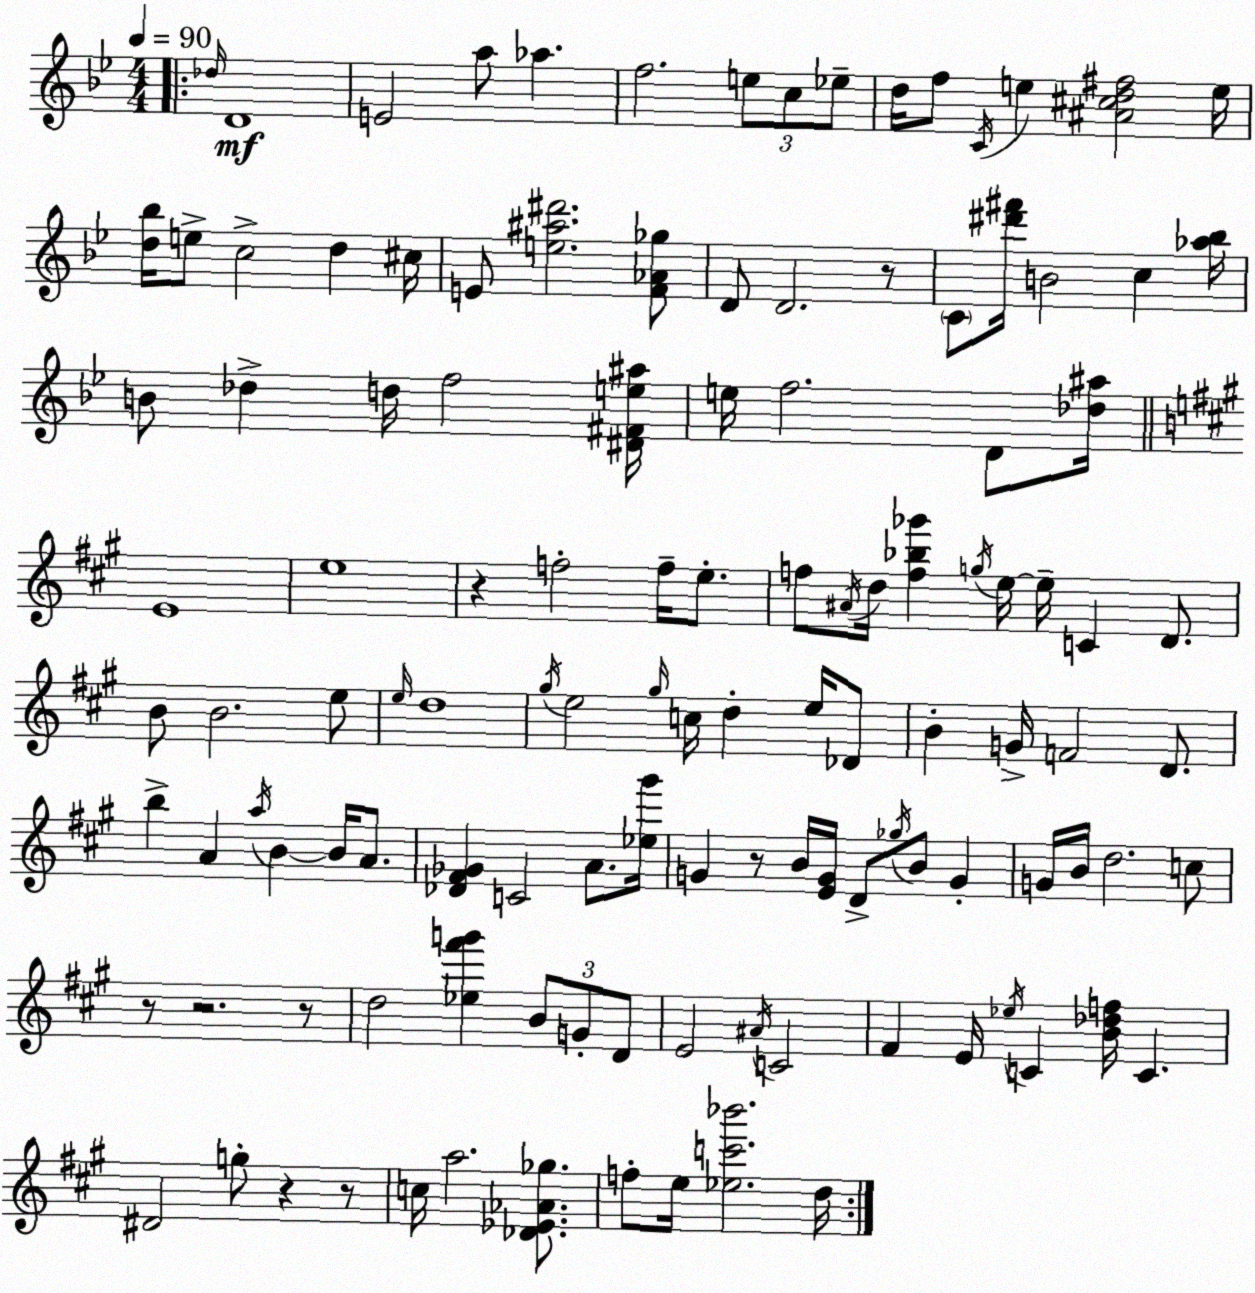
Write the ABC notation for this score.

X:1
T:
M:4/4
L:1/8
Q:1/4=90
K:Bb
|: {_d/2} !mf!=D8 | =E4 a _a3 | f6 (3=e c !tenuto!_e | d/2 f {/C/2} =e2 [^A^cd^f]4 =e/2 |
[db]/2 !accent!=e !accent!c4 d2 ^c/2 | =E [=e^a^d']6 [F_A_g] | D D6 z | C [^d'^f']/2 =B4 c2 [_a_b]/2 |
=B !accent!_d2 =d/2 f4 [^D^F=e^a]/2 | =e/2 f6 D [_d^a]/2 ||
K:A
E8 | e8 | z2 .=f4 !tenuto!=f/2 .e3/2 | =f {/^A/2} d/2 [=f_b_g']2 {/=g/2} e/2- !tenuto!e/2 =C2 D3/2 |
B B6 e | {e/2} d8 | {/g/2} e4 {g/2} =c/2 .d2 e/2 _D | .B2 !accent!=G/2 =F4 D3/2 |
!accent!b2 A2 {/a/2} B2- B/2 A3/2 | [_DF_G]2 =C4 A3/2 [_e^g']/2 | =G2 z B/2 [E=G]/2 !accent!D {/_g/2} B .=G2 | =G/2 B/2 d6 =c |
z z6 z | d4 [_ef'=g']2 (3B .=G D | E4 {/^A/2} =C4 | F2 E/2 {/_e/2} =C2 [B_d=f]/2 =C3 |
^D4 .=g z2 z | =c/2 a6 [_D_E_A_g]3/2 | .=f e/2 [_e=c'_b']6 d/2 :|